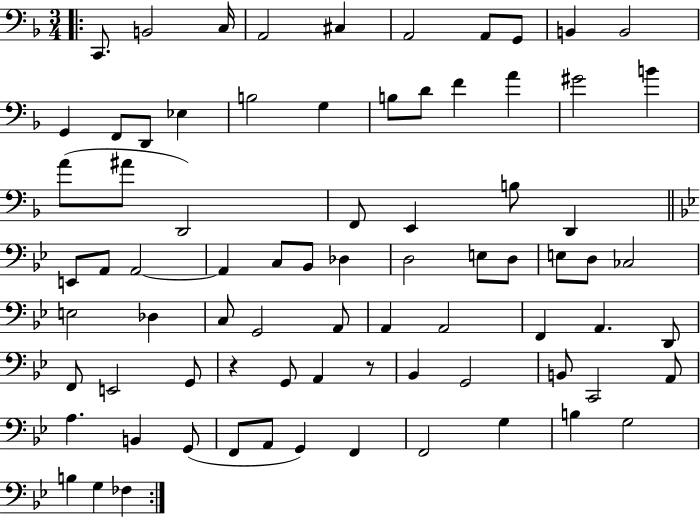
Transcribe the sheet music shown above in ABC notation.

X:1
T:
M:3/4
L:1/8
K:F clef=bass
|: C,,3/2 =B,,4 C,/2 | A,,4 ^C,2 | A,,4 A,, G,, | =B,,2 =B,,4 |
G,,2 F,, D,, _E,2 | =B,4 G,2 | =B, D F2 A2 | ^G4 =B2 |
(A ^A D,,4) | F,, E,,2 =B, D,,2 ||
K:Bb clef=bass
=E,, A,, A,,4- | A,,2 C, B,, _D,2 | D,4 =E, D, | =E, D, _C,4 |
=E,4 _D,2 | C, G,,4 A,, | A,,2 A,,4 | F,,2 A,,3 D,, |
F,, =E,,4 G,, | z2 G,, A,,2 z | B,,2 G,,4 | =B,, C,,4 A,, |
A,3 =B,,2 (G,, | F,, A,, G,,2) F,,2 | F,,4 G,2 | =B,2 G,4 |
=B,2 G,2 _F,2 :|